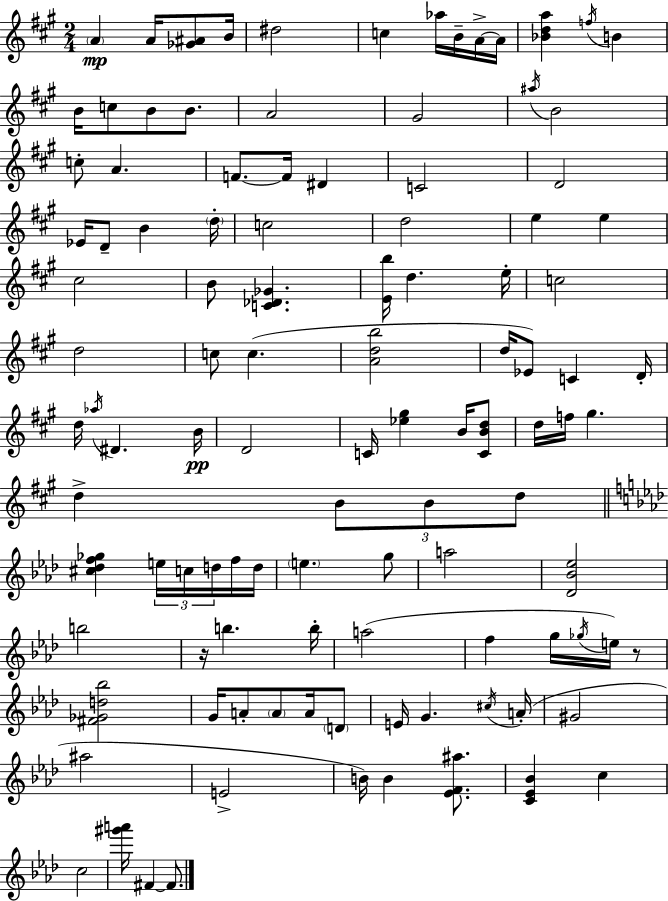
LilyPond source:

{
  \clef treble
  \numericTimeSignature
  \time 2/4
  \key a \major
  \parenthesize a'4\mp a'16 <ges' ais'>8 b'16 | dis''2 | c''4 aes''16 b'16-- a'16->~ a'16 | <bes' d'' a''>4 \acciaccatura { f''16 } b'4 | \break b'16 c''8 b'8 b'8. | a'2 | gis'2 | \acciaccatura { ais''16 } b'2 | \break c''8-. a'4. | f'8.~ f'16 dis'4 | c'2 | d'2 | \break ees'16 d'8-- b'4 \parenthesize d''16-. | c''2 | d''2 | e''4 e''4 | \break cis''2 | b'8 <c' des' ges'>4. | <e' b''>16 d''4. e''16-. | c''2 | \break d''2 | c''8 c''4.( | <a' d'' b''>2 | d''16 ees'8) c'4 d'16-. | \break d''16 \acciaccatura { aes''16 } dis'4. b'16\pp | d'2 | c'16 <ees'' gis''>4 b'16 <c' b' d''>8 | d''16 f''16 gis''4. | \break d''4-> \tuplet 3/2 { b'8 b'8 d''8 } | \bar "||" \break \key f \minor <cis'' des'' f'' ges''>4 \tuplet 3/2 { e''16 c''16 d''16 } f''16 d''16 | \parenthesize e''4. g''8 | a''2 | <des' bes' ees''>2 | \break b''2 | r16 b''4. b''16-. | a''2( | f''4 g''16 \acciaccatura { ges''16 }) e''16 r8 | \break <fis' ges' d'' bes''>2 | g'16 a'8-. \parenthesize a'8 a'16 \parenthesize d'8 | e'16 g'4. \acciaccatura { cis''16 }( a'16-. | gis'2 | \break ais''2 | e'2-> | b'16) b'4 <ees' f' ais''>8. | <c' ees' bes'>4 c''4 | \break c''2 | <gis''' a'''>16 fis'4~ fis'8. | \bar "|."
}